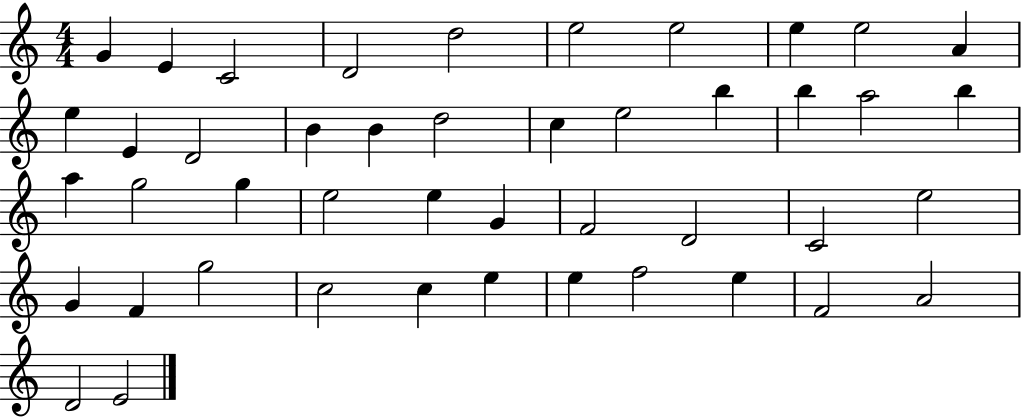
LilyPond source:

{
  \clef treble
  \numericTimeSignature
  \time 4/4
  \key c \major
  g'4 e'4 c'2 | d'2 d''2 | e''2 e''2 | e''4 e''2 a'4 | \break e''4 e'4 d'2 | b'4 b'4 d''2 | c''4 e''2 b''4 | b''4 a''2 b''4 | \break a''4 g''2 g''4 | e''2 e''4 g'4 | f'2 d'2 | c'2 e''2 | \break g'4 f'4 g''2 | c''2 c''4 e''4 | e''4 f''2 e''4 | f'2 a'2 | \break d'2 e'2 | \bar "|."
}